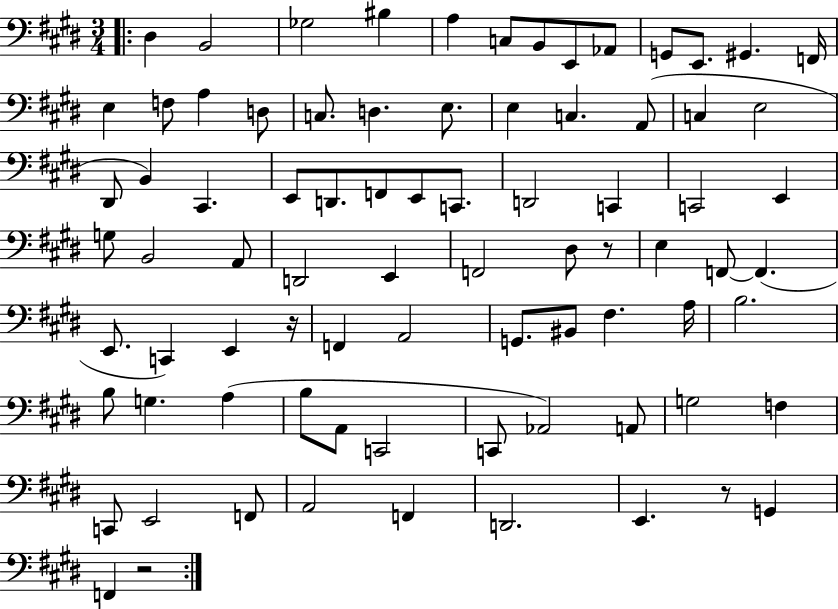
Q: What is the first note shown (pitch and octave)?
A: D#3